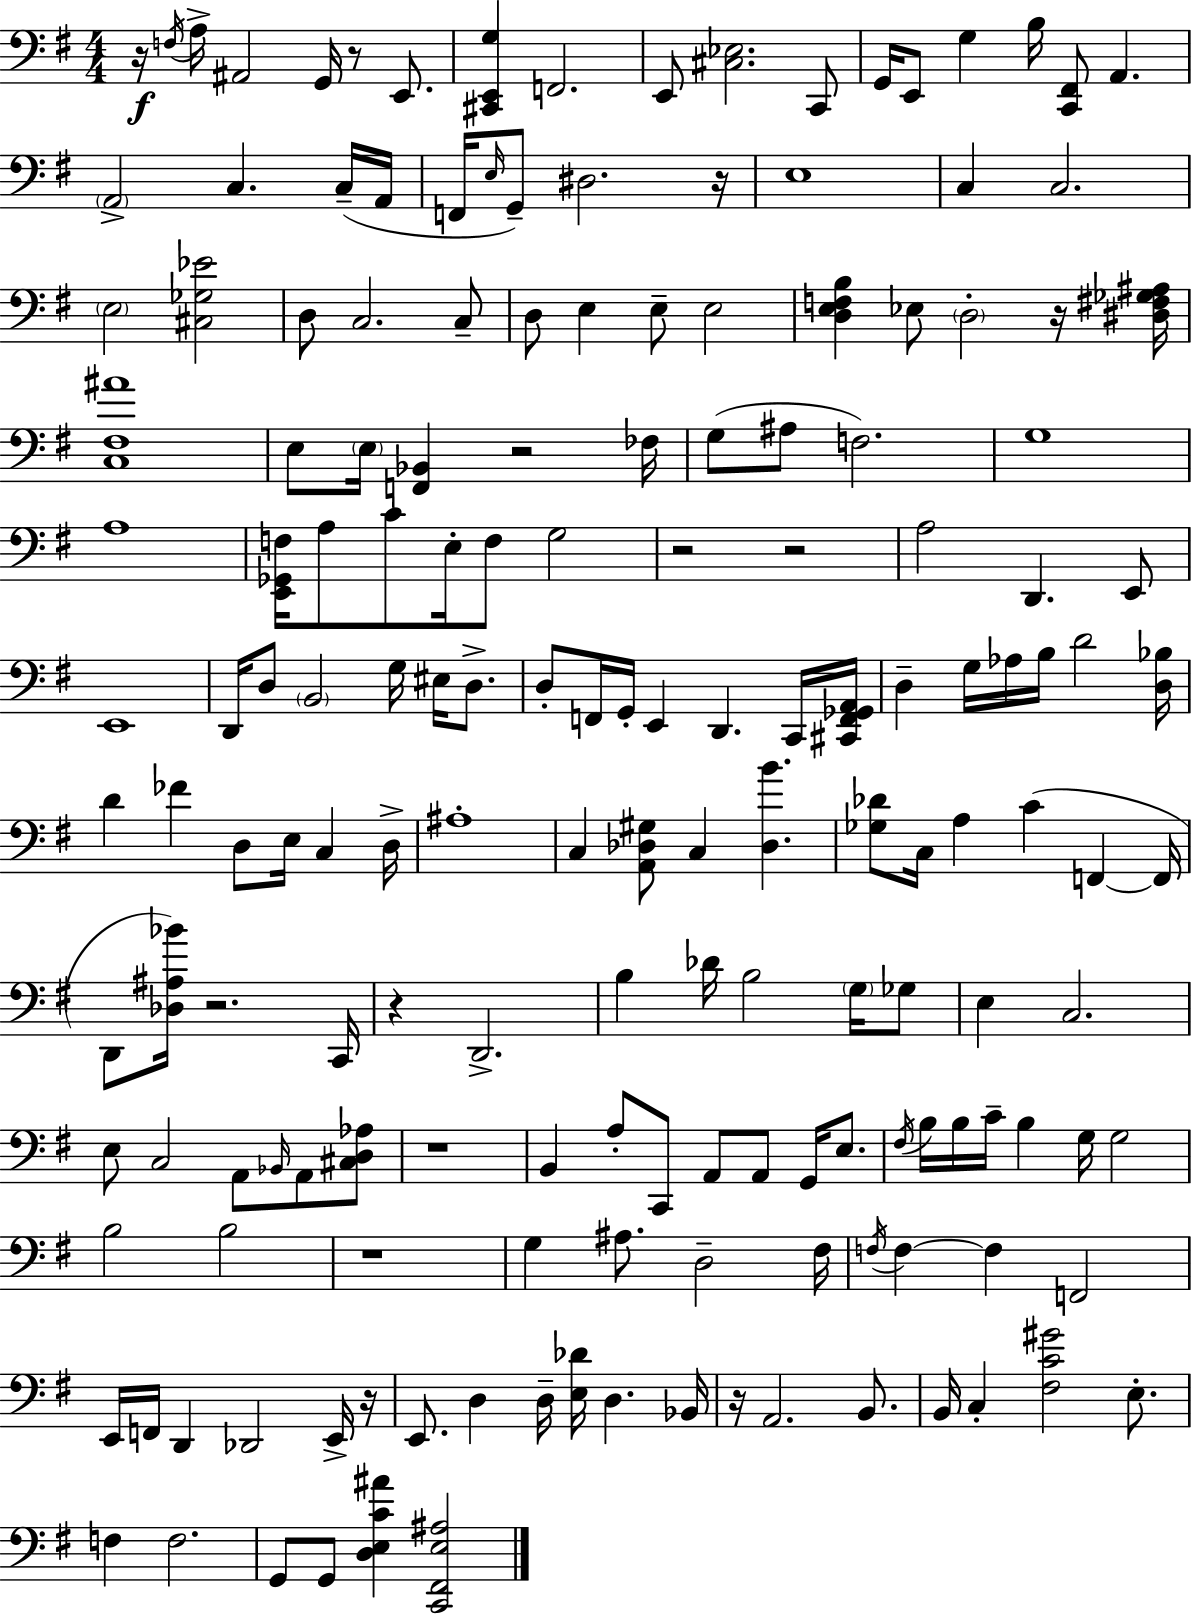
{
  \clef bass
  \numericTimeSignature
  \time 4/4
  \key g \major
  r16\f \acciaccatura { f16 } a16-> ais,2 g,16 r8 e,8. | <cis, e, g>4 f,2. | e,8 <cis ees>2. c,8 | g,16 e,8 g4 b16 <c, fis,>8 a,4. | \break \parenthesize a,2-> c4. c16--( a,16 | f,16 \grace { e16 }) g,8-- dis2. r16 | e1 | c4 c2. | \break \parenthesize e2 <cis ges ees'>2 | d8 c2. c8-- | d8 e4 e8-- e2 | <d e f b>4 ees8 \parenthesize d2-. r16 <dis fis ges ais>16 | \break <c fis ais'>1 | e8 \parenthesize e16 <f, bes,>4 r2 fes16 | g8( ais8 f2.) | g1 | \break a1 | <e, ges, f>16 a8 c'8 e16-. f8 g2 | r2 r2 | a2 d,4. e,8 | \break e,1 | d,16 d8 \parenthesize b,2 g16 eis16 d8.-> | d8-. f,16 g,16-. e,4 d,4. c,16 <cis, f, ges, a,>16 | d4-- g16 aes16 b16 d'2 <d bes>16 | \break d'4 fes'4 d8 e16 c4 d16-> | ais1-. | c4 <a, des gis>8 c4 <des b'>4. | <ges des'>8 c16 a4 c'4( f,4~ f,16 | \break d,8 <des ais bes'>16) r2. c,16 | r4 d,2.-> | b4 des'16 b2 \parenthesize g16 ges8 | e4 c2. | \break e8 c2 a,8 \grace { bes,16 } a,8 <cis d aes>8 | r1 | b,4 a8-. c,8 a,8 a,8 g,16 e8. | \acciaccatura { fis16 } b16 b16 c'16-- b4 g16 g2 | \break b2 b2 | r1 | g4 ais8. d2-- fis16 | \acciaccatura { f16 } f4~ f4 f,2 | \break e,16 f,16 d,4 des,2 e,16-> r16 | e,8. d4 d16-- <e des'>16 d4. bes,16 | r16 a,2. b,8. | b,16 c4-. <fis c' gis'>2 e8.-. | \break f4 f2. | g,8 g,8 <d e c' ais'>4 <c, fis, e ais>2 | \bar "|."
}